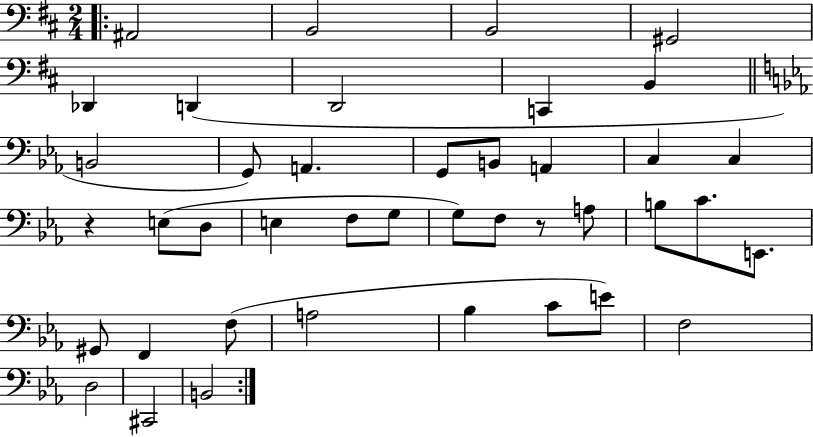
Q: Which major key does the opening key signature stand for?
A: D major